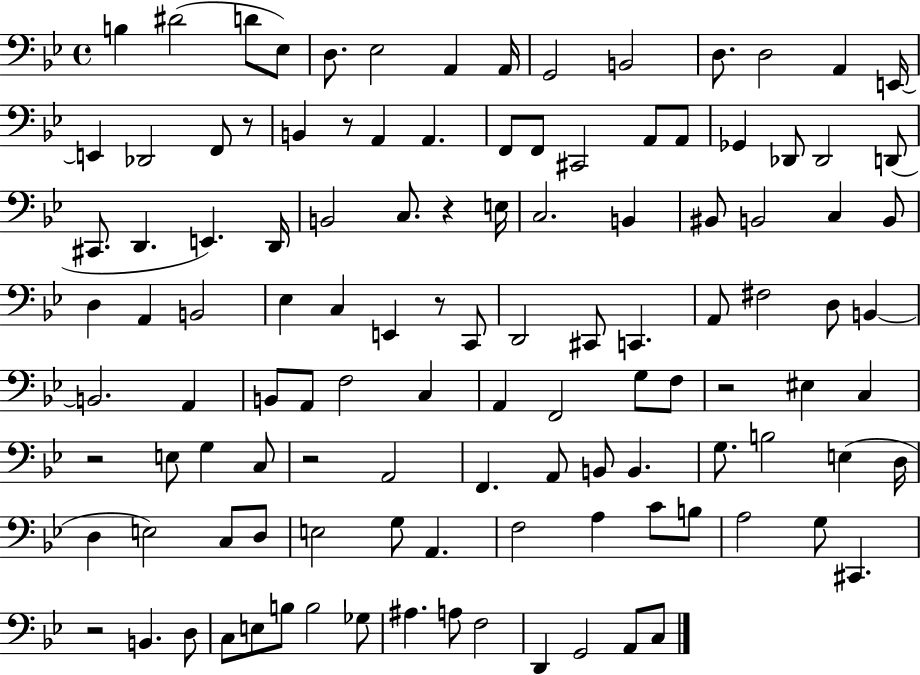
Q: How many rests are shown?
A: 8